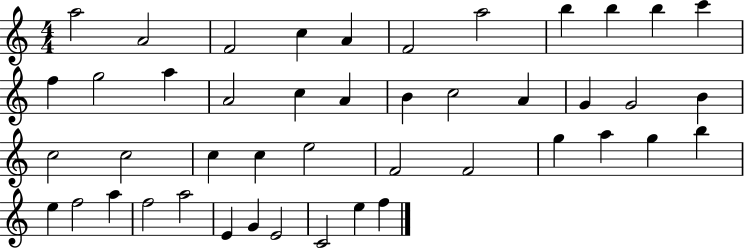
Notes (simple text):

A5/h A4/h F4/h C5/q A4/q F4/h A5/h B5/q B5/q B5/q C6/q F5/q G5/h A5/q A4/h C5/q A4/q B4/q C5/h A4/q G4/q G4/h B4/q C5/h C5/h C5/q C5/q E5/h F4/h F4/h G5/q A5/q G5/q B5/q E5/q F5/h A5/q F5/h A5/h E4/q G4/q E4/h C4/h E5/q F5/q